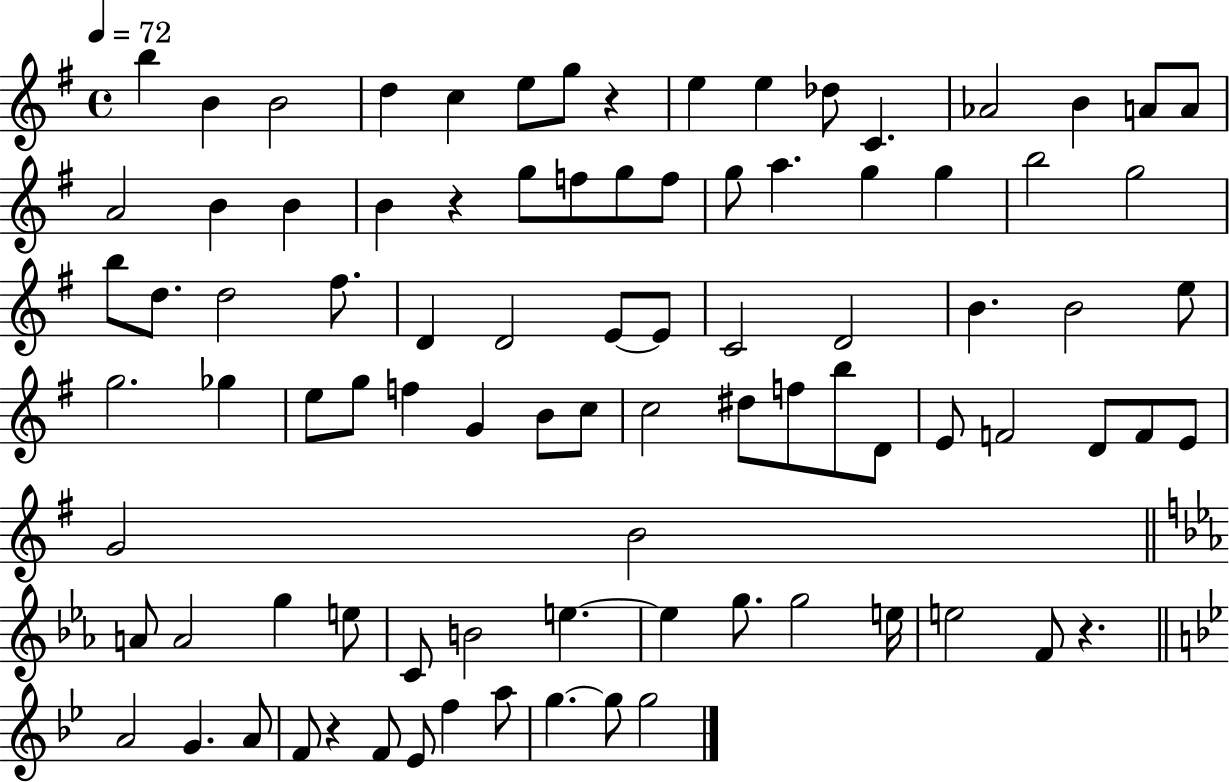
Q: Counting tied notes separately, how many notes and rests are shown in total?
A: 90